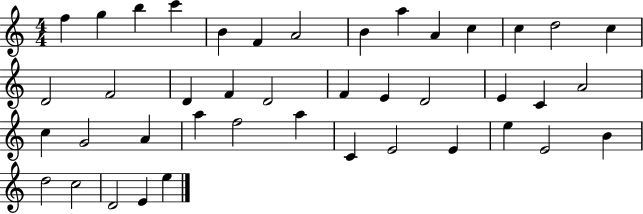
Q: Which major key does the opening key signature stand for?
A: C major